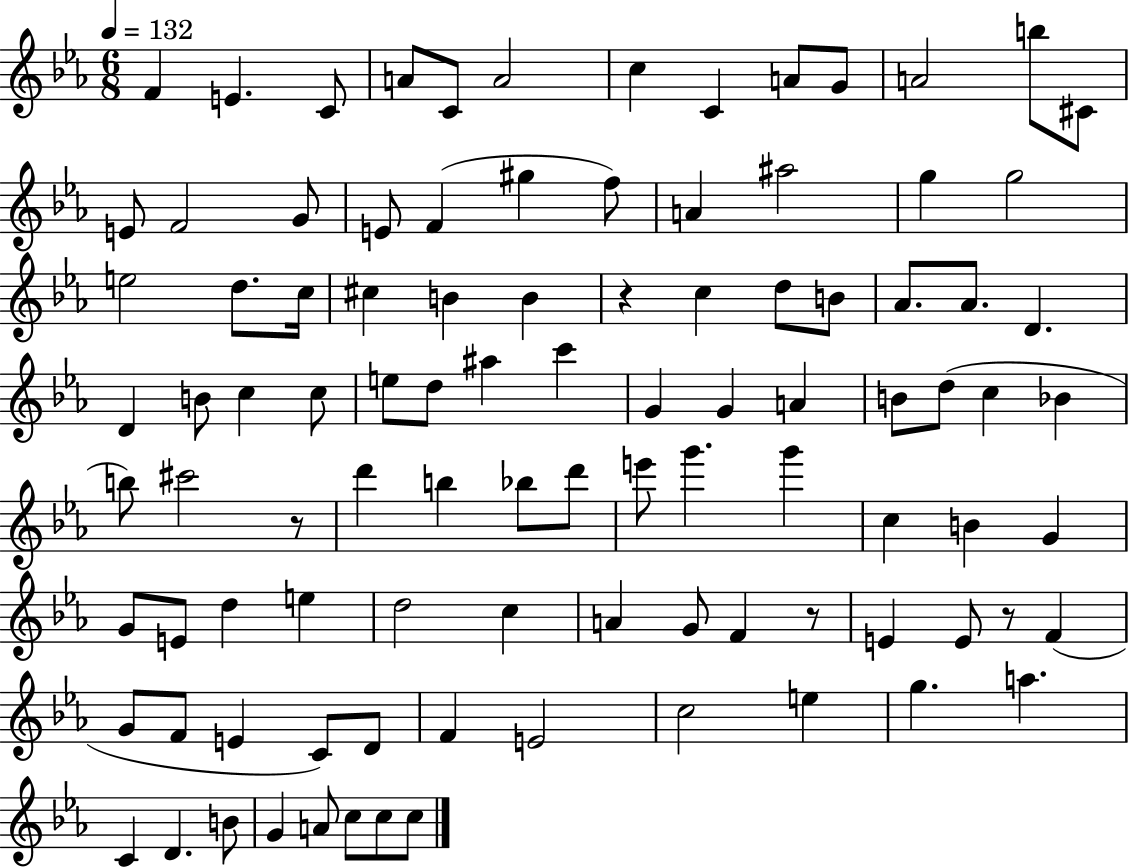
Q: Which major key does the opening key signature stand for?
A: Eb major